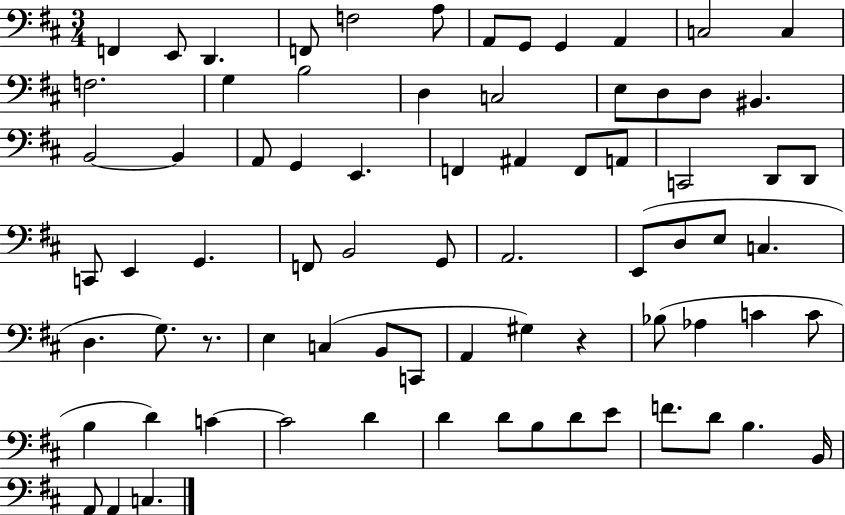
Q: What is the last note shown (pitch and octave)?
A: C3